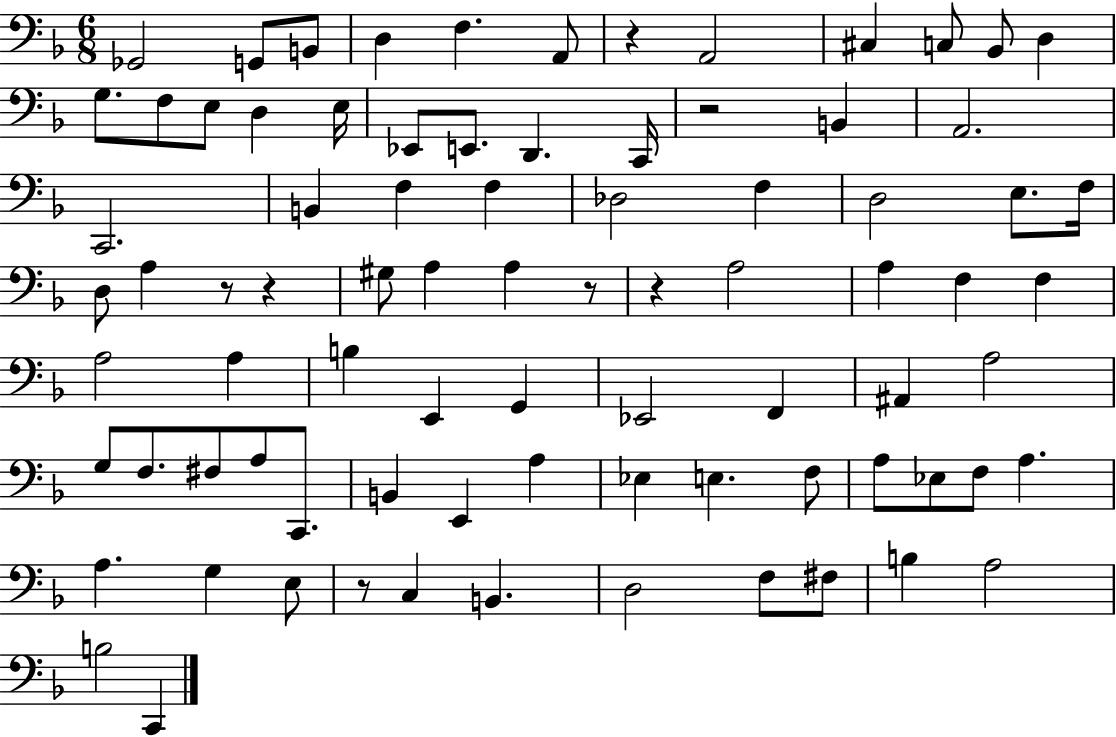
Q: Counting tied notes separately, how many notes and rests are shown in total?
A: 83